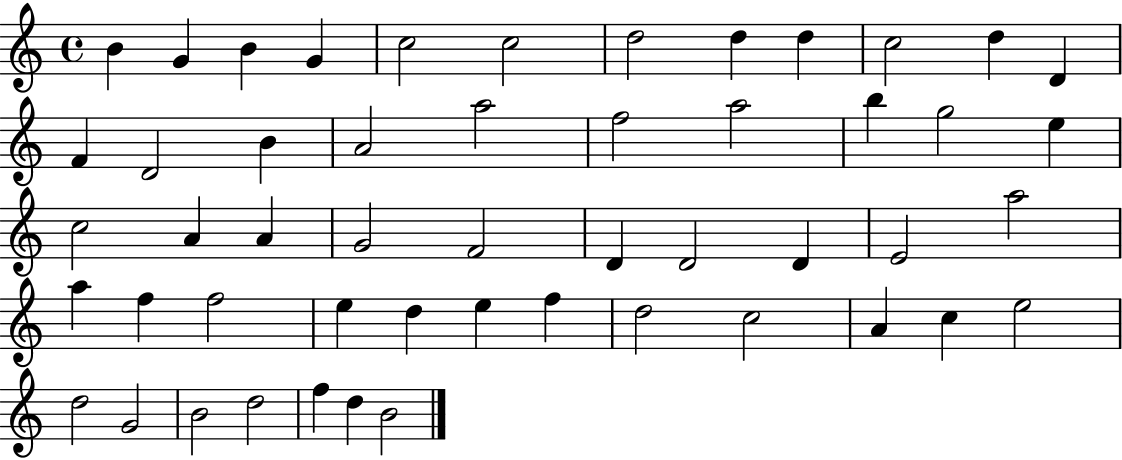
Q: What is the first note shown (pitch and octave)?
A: B4